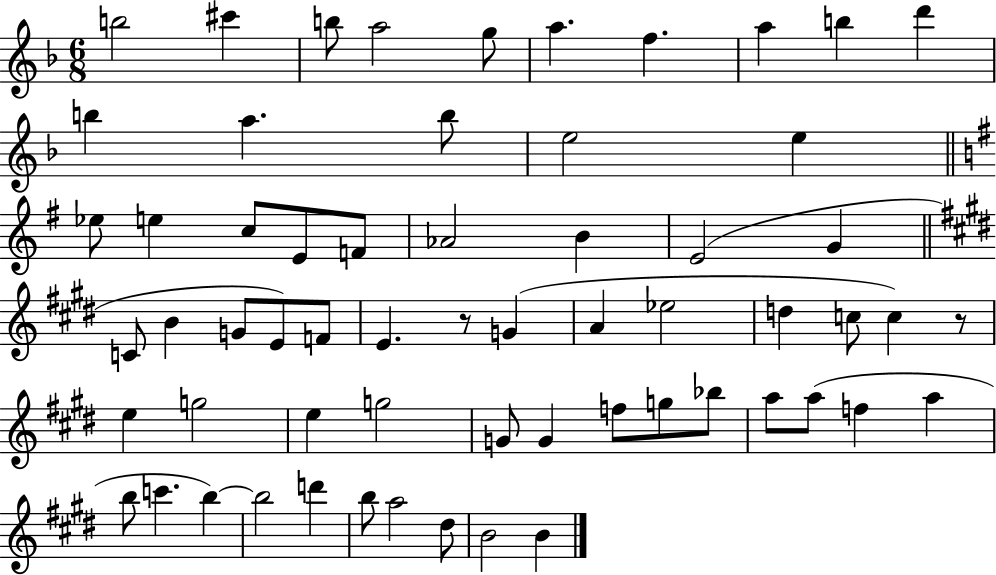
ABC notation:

X:1
T:
M:6/8
L:1/8
K:F
=b4 ^c'2 | =b a4 g | a3 f3 | a2 =b2 d'2 |
=b2 a3 =b | e4 e2 ||
K:G
_e =e2 c =E =F | _A4 B2 | (E4 G2 ||
K:E
=C B2 =G E) =F | E3 z (=G2 | A2 _e4 | =d2 =c =c2) z |
e2 =g4 | e2 =g4 | =G =G2 =f =g _b | a (a =f2 a2 |
b =c'3 b2-) | b4 =d'2 | b a4 d | B4 B2 |]